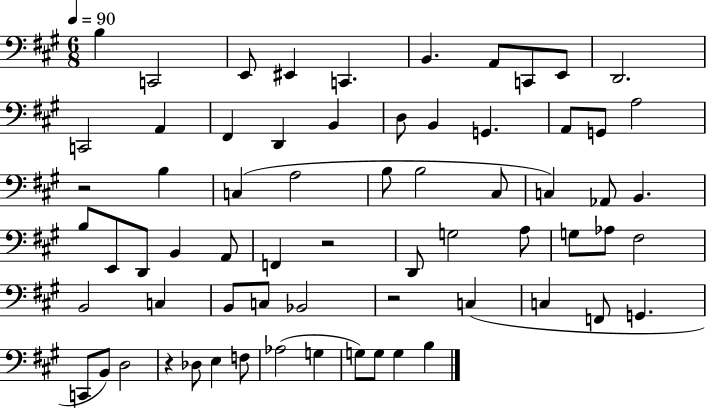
B3/q C2/h E2/e E#2/q C2/q. B2/q. A2/e C2/e E2/e D2/h. C2/h A2/q F#2/q D2/q B2/q D3/e B2/q G2/q. A2/e G2/e A3/h R/h B3/q C3/q A3/h B3/e B3/h C#3/e C3/q Ab2/e B2/q. B3/e E2/e D2/e B2/q A2/e F2/q R/h D2/e G3/h A3/e G3/e Ab3/e F#3/h B2/h C3/q B2/e C3/e Bb2/h R/h C3/q C3/q F2/e G2/q. C2/e B2/e D3/h R/q Db3/e E3/q F3/e Ab3/h G3/q G3/e G3/e G3/q B3/q